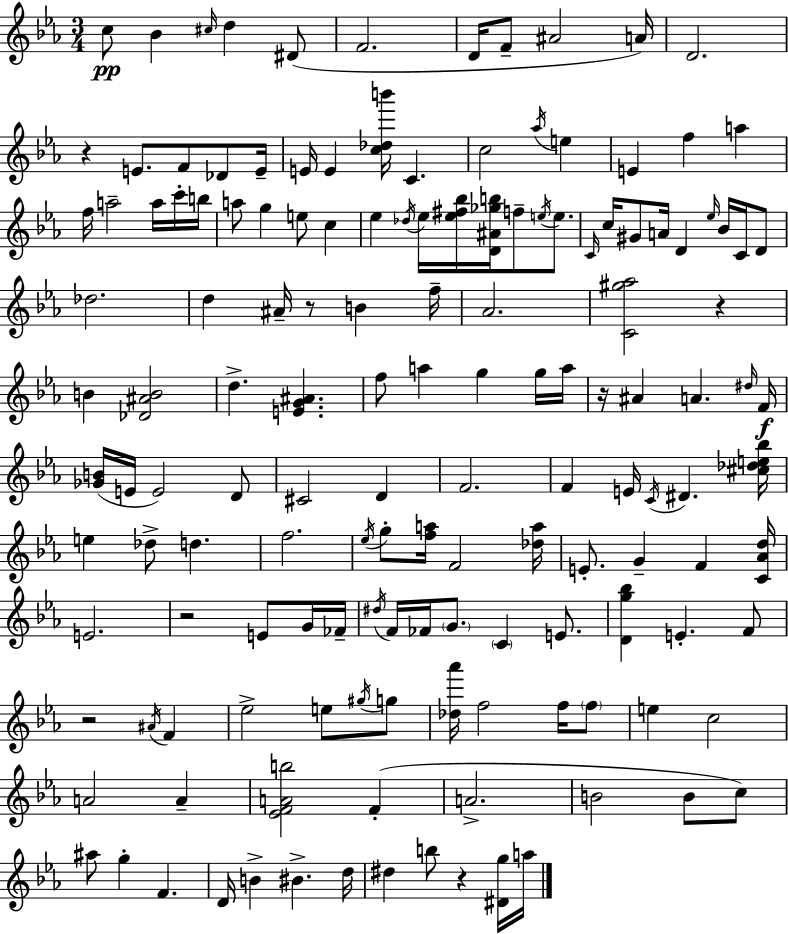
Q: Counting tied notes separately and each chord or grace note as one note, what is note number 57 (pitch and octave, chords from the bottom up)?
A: Ab4